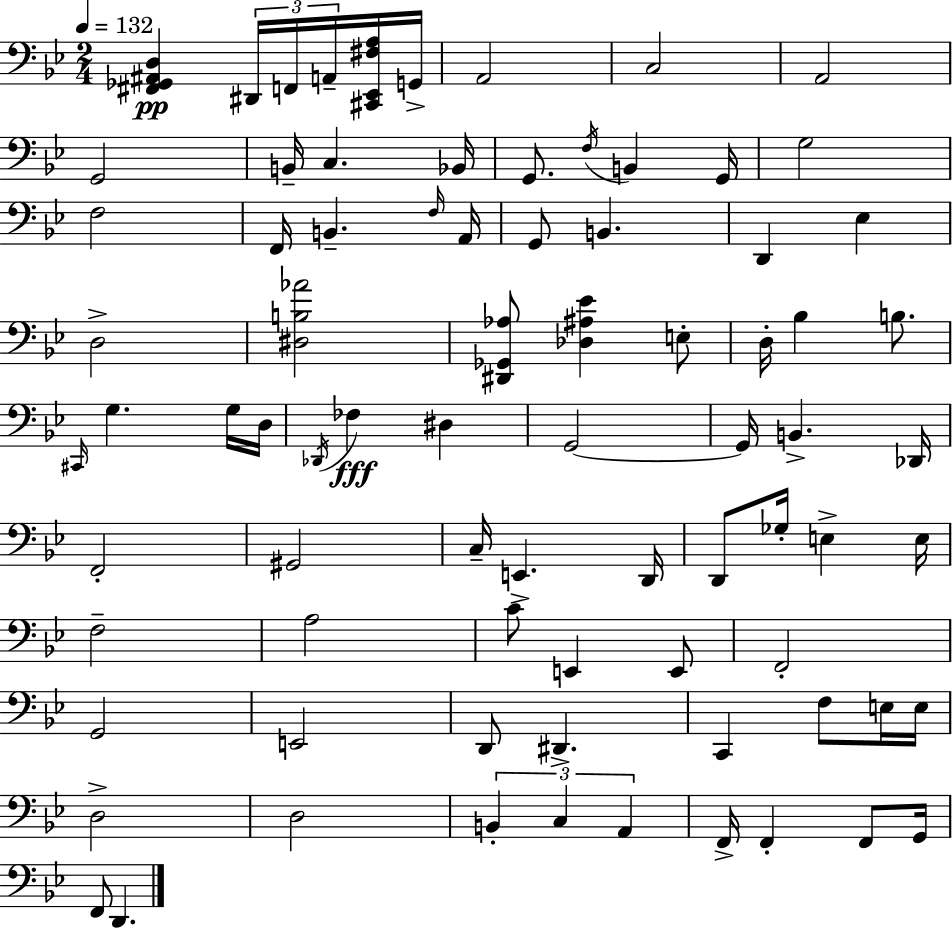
{
  \clef bass
  \numericTimeSignature
  \time 2/4
  \key bes \major
  \tempo 4 = 132
  <fis, ges, ais, d>4\pp \tuplet 3/2 { dis,16 f,16 a,16-- } <cis, ees, fis a>16 g,16-> | a,2 | c2 | a,2 | \break g,2 | b,16-- c4. bes,16 | g,8. \acciaccatura { f16 } b,4 g,16 | g2 | \break f2 | f,16 b,4.-- \grace { f16 } a,16 | g,8 b,4. | d,4 ees4 | \break d2-> | <dis b aes'>2 | <dis, ges, aes>8 <des ais ees'>4 e8-. | d16-. bes4 b8. | \break \grace { cis,16 } g4. g16 d16 | \acciaccatura { des,16 } fes4\fff dis4 | g,2~ | g,16 b,4.-> des,16 | \break f,2-. | gis,2 | c16-- e,4.-> d,16 | d,8 ges16-. e4-> e16 | \break f2-- | a2 | c'8 e,4 e,8 | f,2-. | \break g,2 | e,2 | d,8 dis,4.-> | c,4 f8 e16 e16 | \break d2-> | d2 | \tuplet 3/2 { b,4-. c4 a,4 } | f,16-> f,4-. f,8 g,16 | \break f,8 d,4. | \bar "|."
}